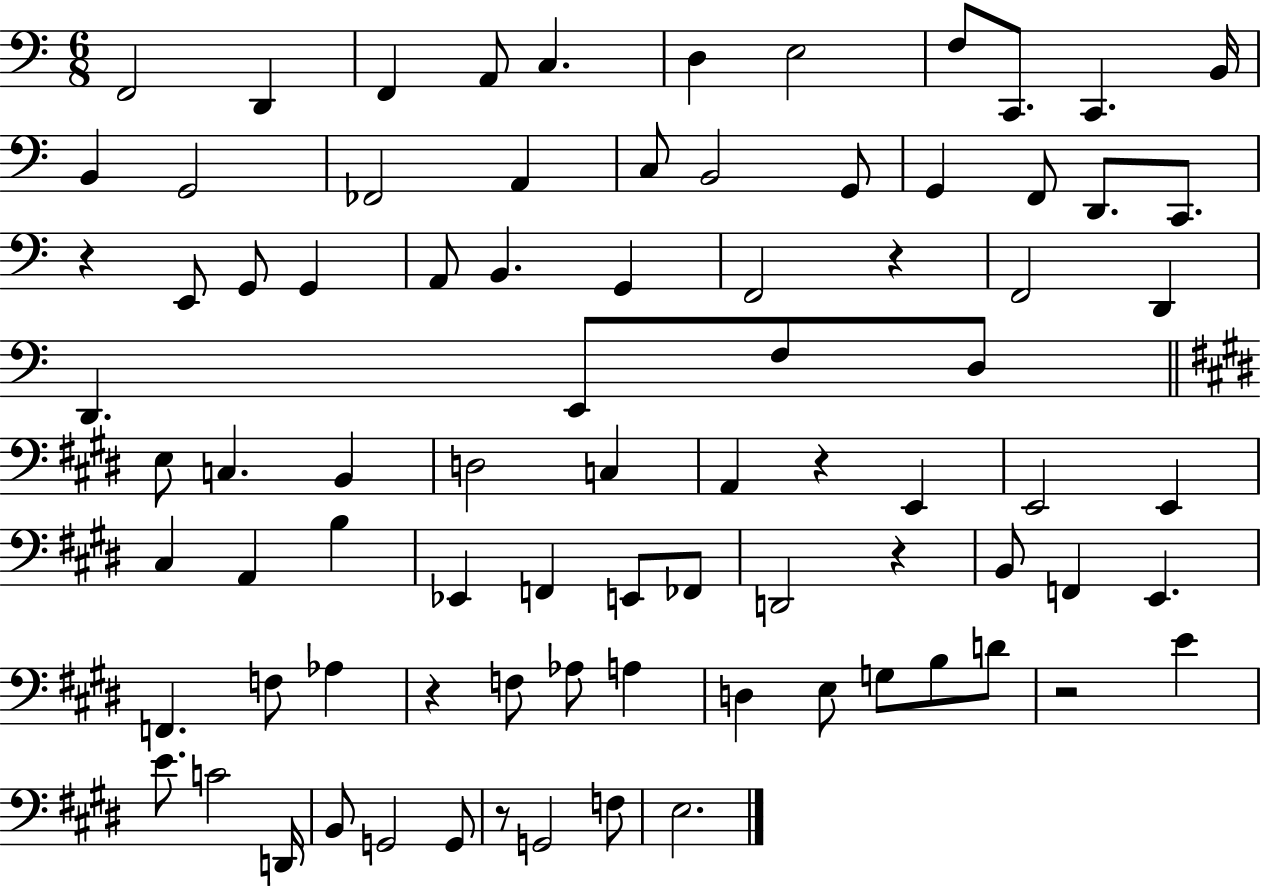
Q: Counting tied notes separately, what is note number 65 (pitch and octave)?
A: B3